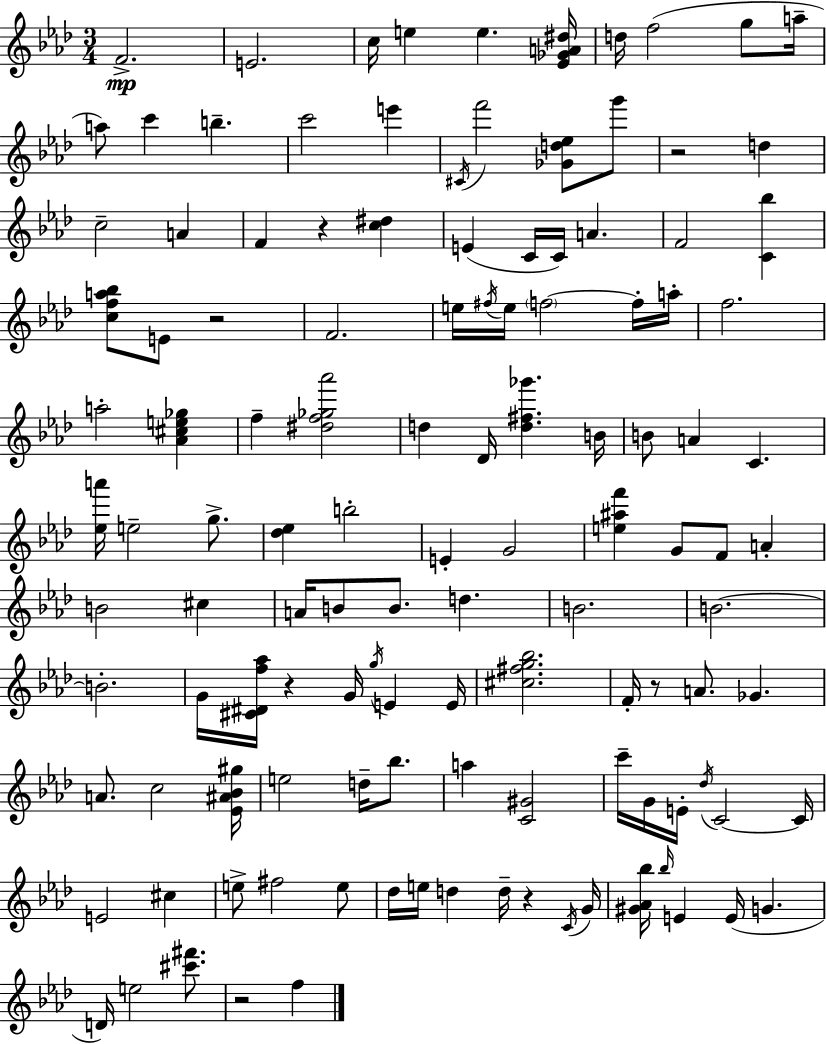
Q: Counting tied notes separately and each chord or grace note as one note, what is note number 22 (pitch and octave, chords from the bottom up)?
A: A4